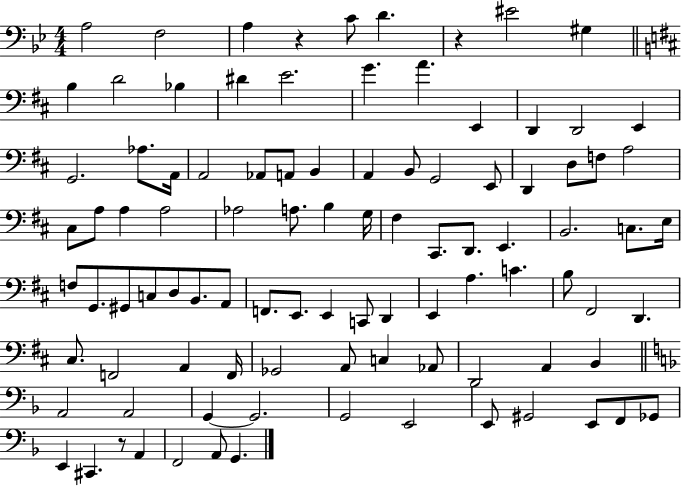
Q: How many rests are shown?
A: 3